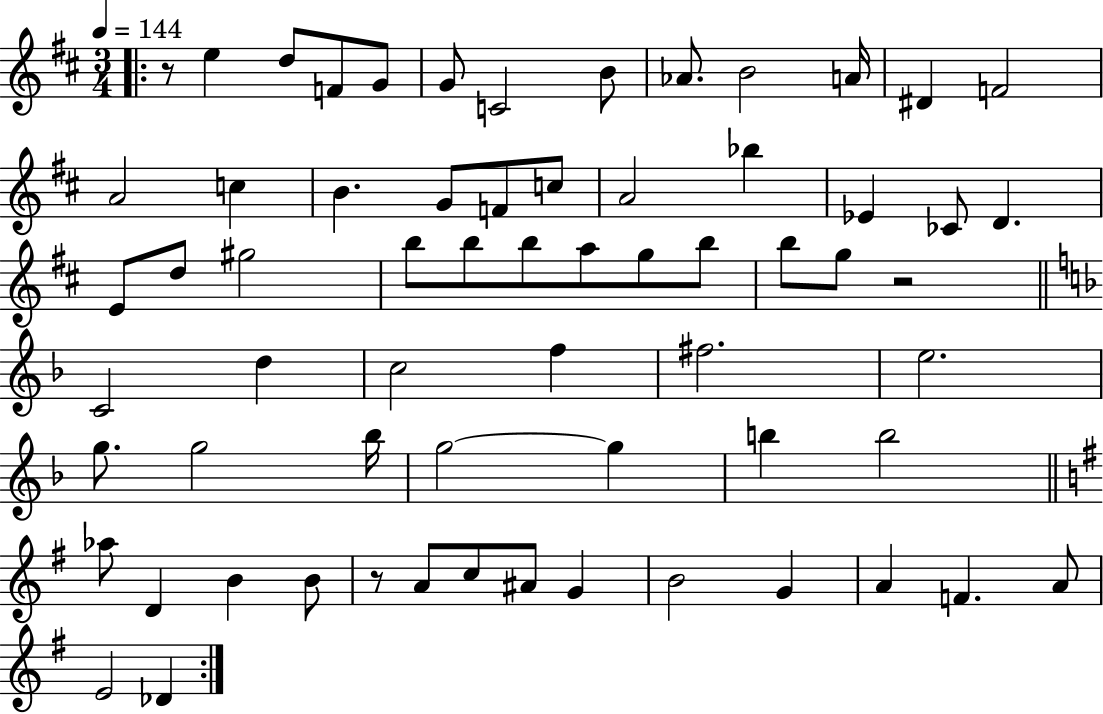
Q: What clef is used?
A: treble